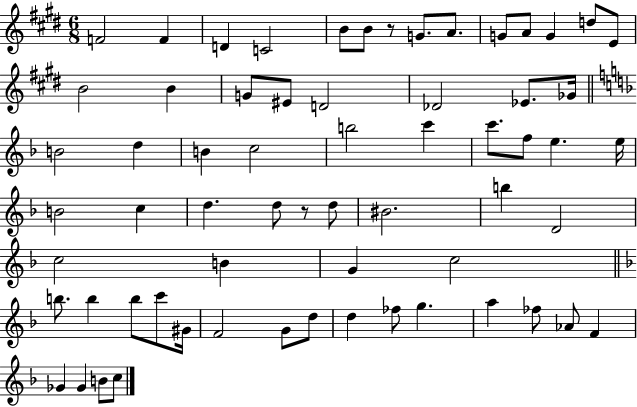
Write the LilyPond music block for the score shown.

{
  \clef treble
  \numericTimeSignature
  \time 6/8
  \key e \major
  f'2 f'4 | d'4 c'2 | b'8 b'8 r8 g'8. a'8. | g'8 a'8 g'4 d''8 e'8 | \break b'2 b'4 | g'8 eis'8 d'2 | des'2 ees'8. ges'16 | \bar "||" \break \key d \minor b'2 d''4 | b'4 c''2 | b''2 c'''4 | c'''8. f''8 e''4. e''16 | \break b'2 c''4 | d''4. d''8 r8 d''8 | bis'2. | b''4 d'2 | \break c''2 b'4 | g'4 c''2 | \bar "||" \break \key d \minor b''8. b''4 b''8 c'''8 gis'16 | f'2 g'8 d''8 | d''4 fes''8 g''4. | a''4 fes''8 aes'8 f'4 | \break ges'4 ges'4 b'8 c''8 | \bar "|."
}